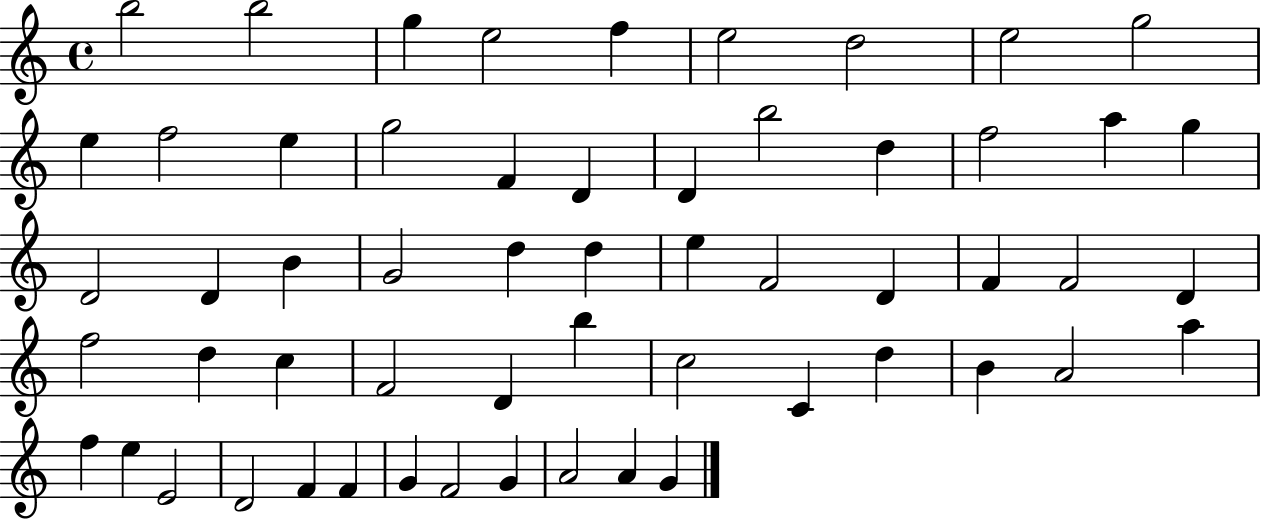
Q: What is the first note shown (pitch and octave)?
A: B5